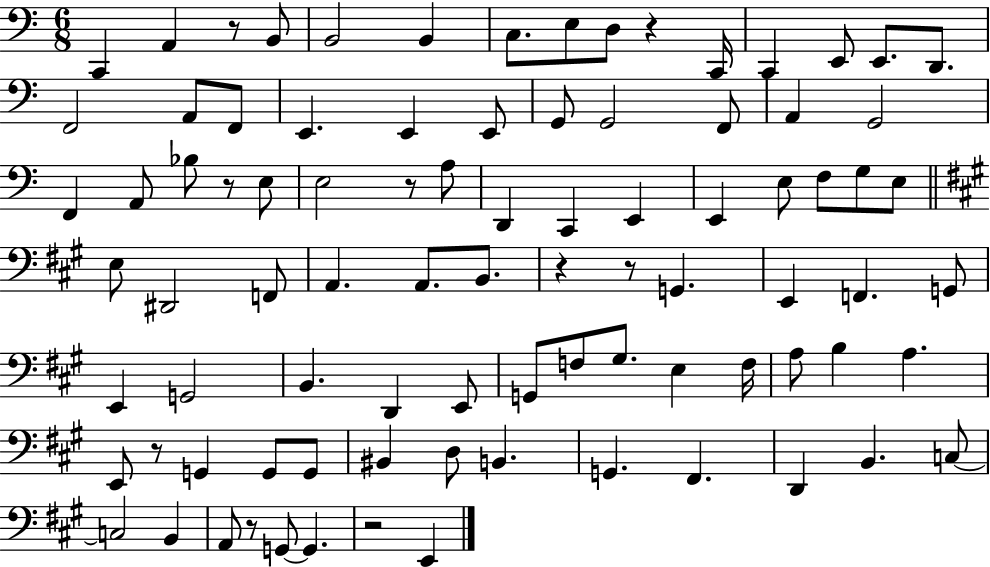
C2/q A2/q R/e B2/e B2/h B2/q C3/e. E3/e D3/e R/q C2/s C2/q E2/e E2/e. D2/e. F2/h A2/e F2/e E2/q. E2/q E2/e G2/e G2/h F2/e A2/q G2/h F2/q A2/e Bb3/e R/e E3/e E3/h R/e A3/e D2/q C2/q E2/q E2/q E3/e F3/e G3/e E3/e E3/e D#2/h F2/e A2/q. A2/e. B2/e. R/q R/e G2/q. E2/q F2/q. G2/e E2/q G2/h B2/q. D2/q E2/e G2/e F3/e G#3/e. E3/q F3/s A3/e B3/q A3/q. E2/e R/e G2/q G2/e G2/e B#2/q D3/e B2/q. G2/q. F#2/q. D2/q B2/q. C3/e C3/h B2/q A2/e R/e G2/e G2/q. R/h E2/q